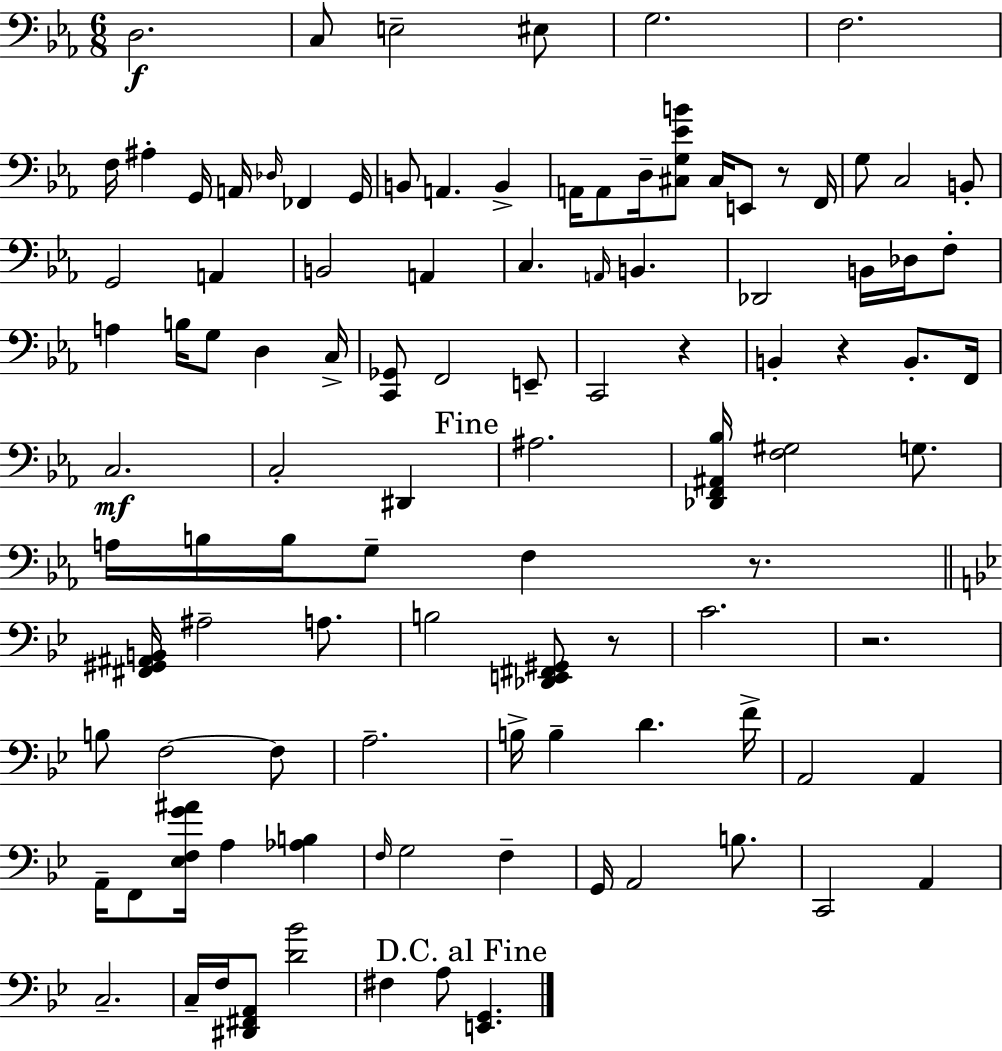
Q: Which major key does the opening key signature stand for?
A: Eb major